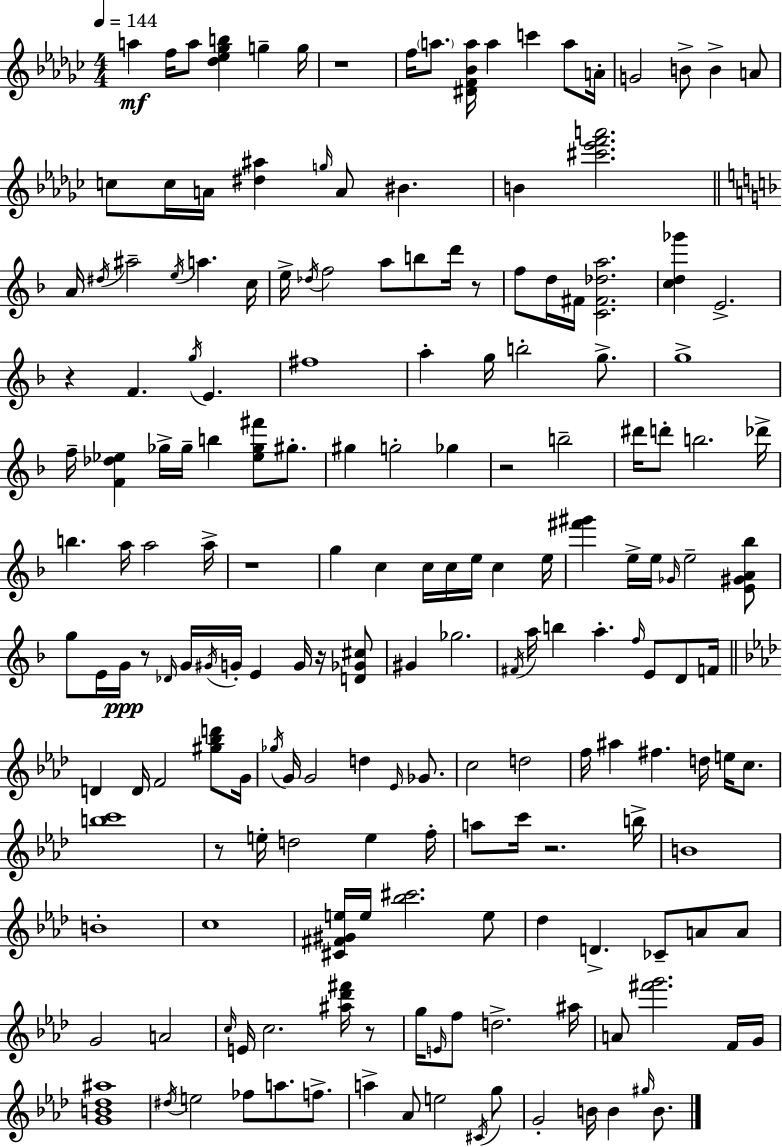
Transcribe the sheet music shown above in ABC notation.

X:1
T:
M:4/4
L:1/8
Q:1/4=144
K:Ebm
!mf!=a2 f/2 =a [deg=b]2 !tenuto!=g2 =g/2 | z8 | f/2 =a3/2 [^DFB=a]/2 =a2 =c'2 =a .=A/2 | =G4 !accent!=B !accent!=B2 =A |
=c =c/2 =A/2 [^d^a]2 {=g/2} =A ^B3 | =B2 [^c'e'f'=a']6 ||
K:F
A/2 {/^d/2} !tenuto!^a4 {/e/2} =a3 c/2 | !accent!e/2 {/_d/2} f4 a =b =d'/2 z | f d/2 ^F/2 [C^F_da]6 | [cd_g']2 !accent!E6 |
z2 F3 {/g/2} E3 | ^f8 | .a2 g/2 .=b4 !accent!g3/2 | !accent!g8 |
!tenuto!f/2 [F_d_e]2 !accent!_g/2 !tenuto!_g/2 =b2 [_e_g^f'] .^g3/2 | ^g2 .=g4 _g2 | z4 !tenuto!=b4 | ^d'/2 .=d' =b6 !accent!_d'/2 |
=b3 a/2 a4 !accent!a/2 | z8 | g2 c2 c/2 c/2 e/2 c2 e/2 | [^f'^g']2 !accent!e/2 e/2 {_G/2} !tenuto!e4 [E^GAb] |
g E/2 !ppp!G/2 z {_D/2} G/2 {/^G/2} .=G/2 E2 =G/2 z/2 [=D_G^c] | ^G2 _g6 | {/^F/2} a/2 =b2 .a3 {=f/2} E D =F/2 ||
K:Ab
=D2 =D/2 F4 [^gb=d'] =G/2 | {/_g/2} =G/2 =G4 =d2 {E/2} _G3/2 | c4 =d4 | f/2 ^a2 ^f3 =d/2 =e/2 c3/2 |
[=bc']8 | z .=e/2 =d4 =e2 .f/2 | =a c'/2 z6 !accent!=b/2 | =B8 |
.=B8 | c8 | [^C^F^G=e]/2 =e/2 [b^c']6 =e | d2 !accent!=D3 !tenuto!_C =A =A |
G4 =A4 | {c/2} =E/2 c6 [^ad'^f']/2 z | g/2 {=E/2} f !accent!=d6 ^a/2 | =A [^f'g']6 =F/2 G/2 |
[G=Bd^a]8 | {/^d/2} =e4 _f =a3/2 !accent!=f3/2 | !accent!=a2 _A =e4 {/^C/2} g | .G4 =B/2 =B2 {^g/2} =B3/2 |]